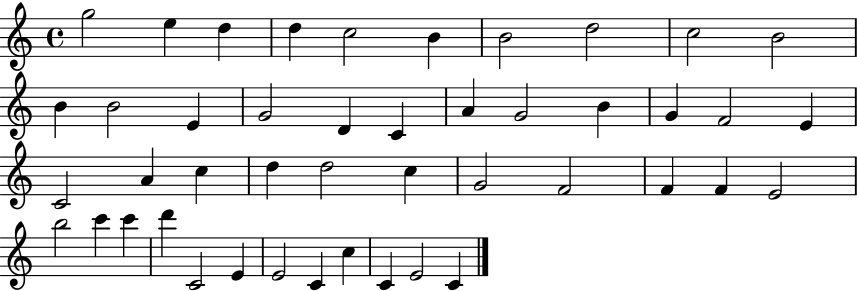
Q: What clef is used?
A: treble